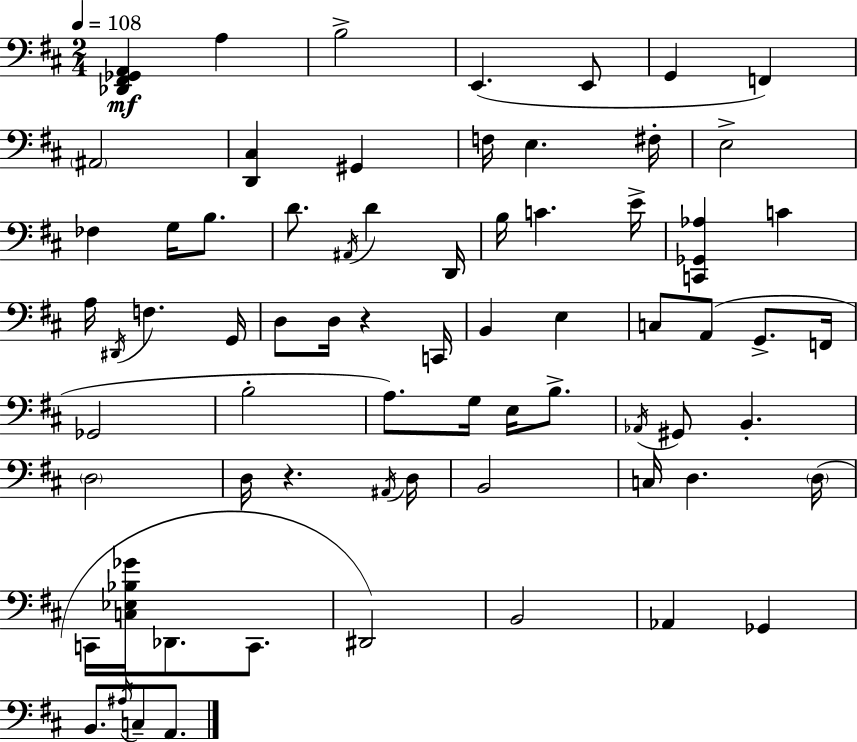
{
  \clef bass
  \numericTimeSignature
  \time 2/4
  \key d \major
  \tempo 4 = 108
  <des, fis, ges, a,>4\mf a4 | b2-> | e,4.( e,8 | g,4 f,4) | \break \parenthesize ais,2 | <d, cis>4 gis,4 | f16 e4. fis16-. | e2-> | \break fes4 g16 b8. | d'8. \acciaccatura { ais,16 } d'4 d,16 | b16 c'4. e'16-> | <c, ges, aes>4 c'4 | \break a16 \acciaccatura { dis,16 } f4. g,16 | d8 d16 r4 c,16 | b,4 e4 | c8 a,8( g,8.-> f,16 | \break ges,2 | b2-. | a8.) g16 e16 b8.-> | \acciaccatura { aes,16 } gis,8 b,4.-. | \break \parenthesize d2 | d16 r4. \acciaccatura { ais,16 } d16 | b,2 | c16 d4. \parenthesize d16( | \break c,16 <c ees bes ges'>16 des,8. c,8. | dis,2) | b,2 | aes,4 ges,4 | \break b,8. \acciaccatura { ais16 } c8-- a,8. | \bar "|."
}